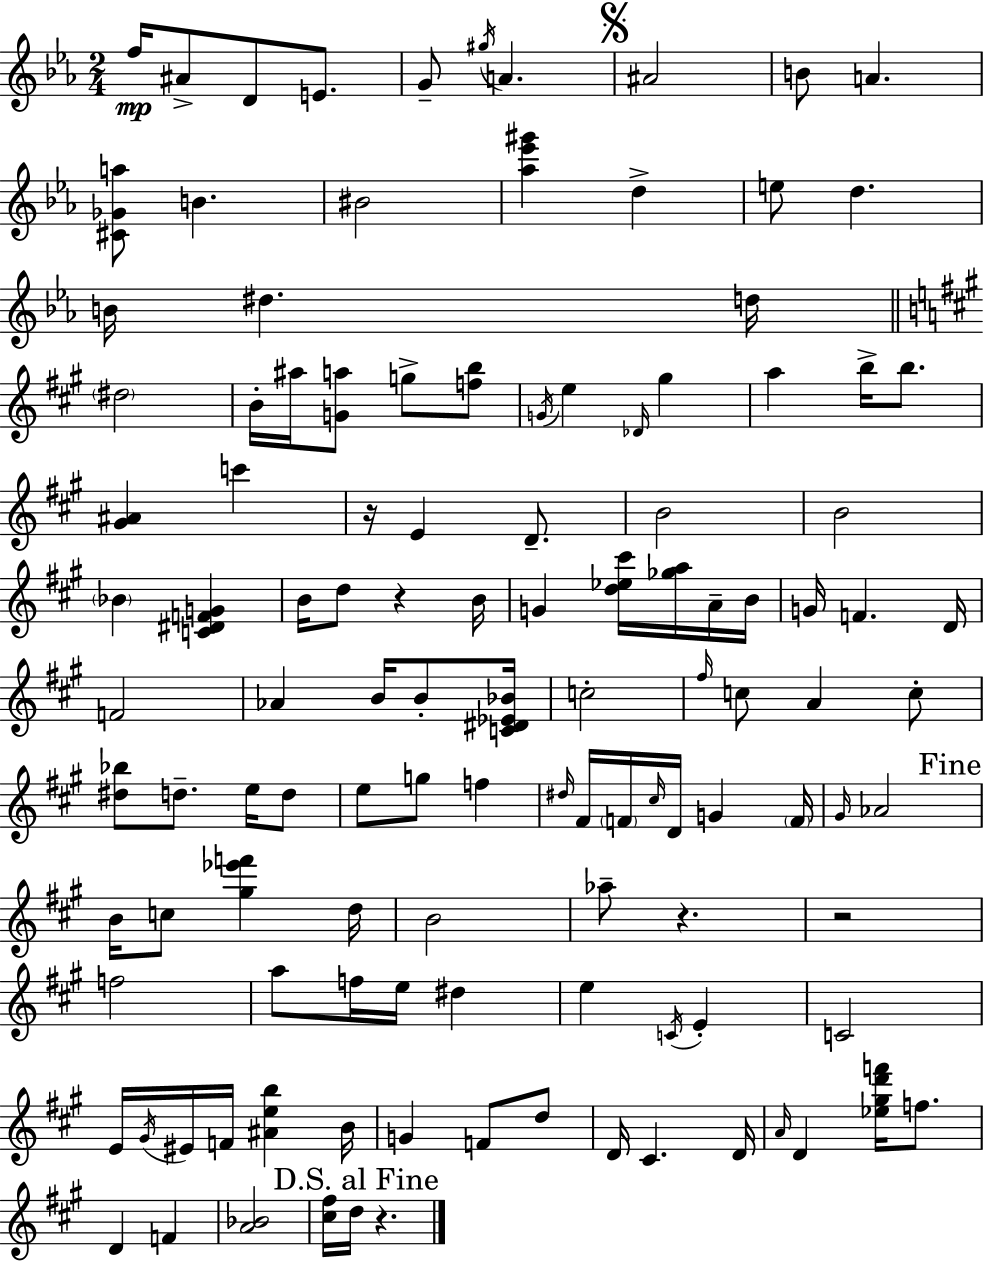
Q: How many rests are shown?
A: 5